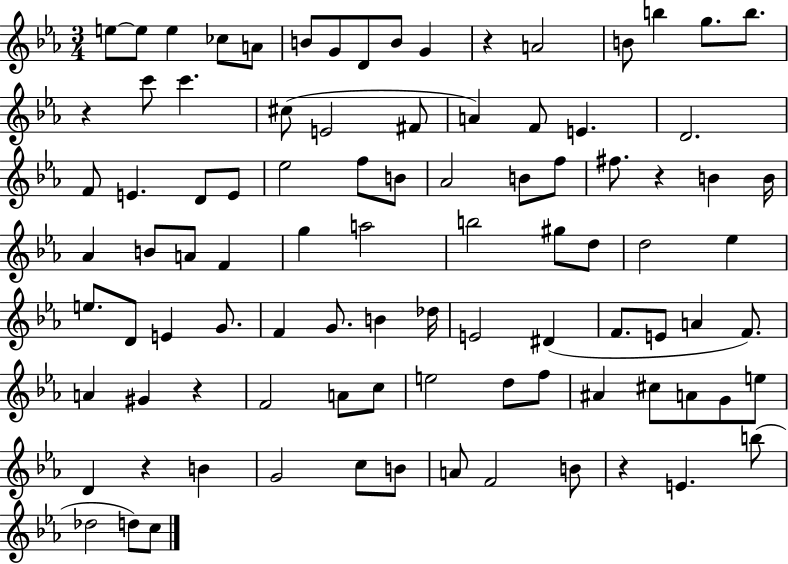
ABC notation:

X:1
T:
M:3/4
L:1/8
K:Eb
=e- =e =e2 _c =A | =B G D =B G2 | z2 =A4 | =B =b2 g3/2 =b3/2 |
z2 c' c'3 | (^c =E4 ^F | =A2) F =E3 | D6 |
F =E3 D =E | e4 f =B | A4 =B f | ^f3/2 z2 =B2 =B/2 |
A2 =B =A F2 | g2 =a4 | =b4 ^g d | d4 e2 |
=e3/2 D =E2 G3/2 | F2 G3/2 =B2 _d/2 | =E4 (^D2 | F3/2 =E =A2 F3/2) |
=A2 ^G2 z2 | F4 =A c | =e4 d f | ^A2 ^c =A G =e |
D2 z2 =B2 | G4 c =B | =A F4 =B | z2 =E3 (=b |
_d4 =d) c |]